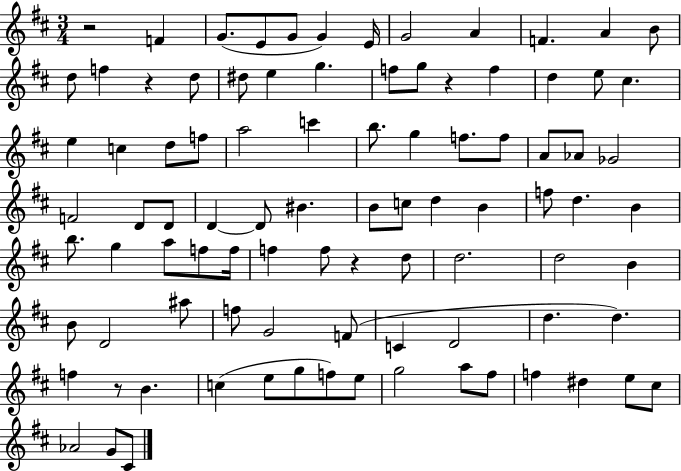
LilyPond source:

{
  \clef treble
  \numericTimeSignature
  \time 3/4
  \key d \major
  r2 f'4 | g'8.( e'8 g'8 g'4) e'16 | g'2 a'4 | f'4. a'4 b'8 | \break d''8 f''4 r4 d''8 | dis''8 e''4 g''4. | f''8 g''8 r4 f''4 | d''4 e''8 cis''4. | \break e''4 c''4 d''8 f''8 | a''2 c'''4 | b''8. g''4 f''8. f''8 | a'8 aes'8 ges'2 | \break f'2 d'8 d'8 | d'4~ d'8 bis'4. | b'8 c''8 d''4 b'4 | f''8 d''4. b'4 | \break b''8. g''4 a''8 f''8 f''16 | f''4 f''8 r4 d''8 | d''2. | d''2 b'4 | \break b'8 d'2 ais''8 | f''8 g'2 f'8( | c'4 d'2 | d''4. d''4.) | \break f''4 r8 b'4. | c''4( e''8 g''8 f''8) e''8 | g''2 a''8 fis''8 | f''4 dis''4 e''8 cis''8 | \break aes'2 g'8 cis'8 | \bar "|."
}